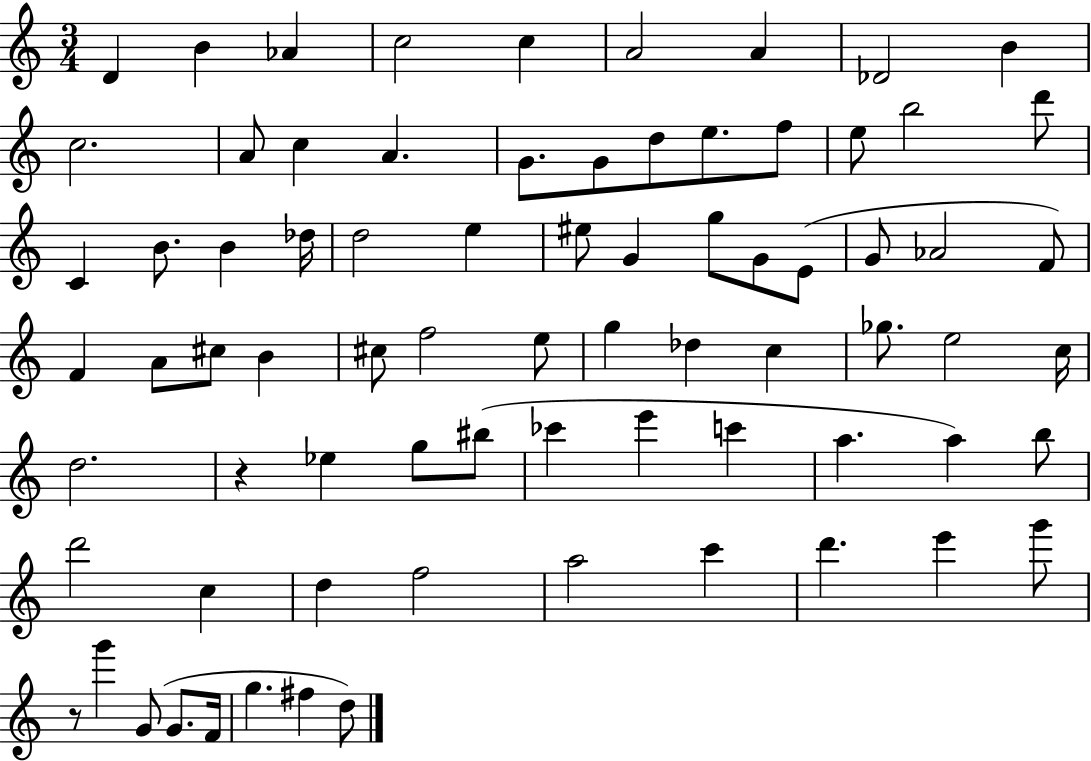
X:1
T:
M:3/4
L:1/8
K:C
D2 B2 _A2 | c4 c2 | A4 A2 | _D4 B2 |
c6 | A c2 A3 | G3/2 G d e3/2 f | e b4 d' |
C2 B3/2 B2 _d/2 | d4 e2 | ^e G2 g G (=E | G _A4 F) |
F2 A ^c B2 | ^c f4 e | g2 _d2 c2 | _g3/2 e4 c/2 |
d6 | z2 _e2 g (^b | _c'2 e'2 =c'2 | a3 a2) b |
d'4 c2 | d2 f4 | a4 c'2 | d'3 e'2 g' |
z g'2 (G G3/2 F/2 | g3 ^f2 d) |]